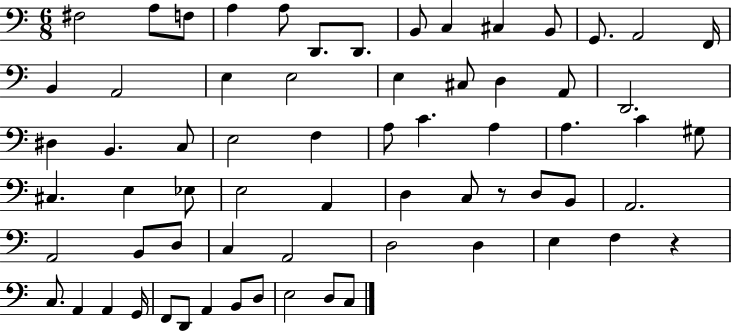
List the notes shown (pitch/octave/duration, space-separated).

F#3/h A3/e F3/e A3/q A3/e D2/e. D2/e. B2/e C3/q C#3/q B2/e G2/e. A2/h F2/s B2/q A2/h E3/q E3/h E3/q C#3/e D3/q A2/e D2/h. D#3/q B2/q. C3/e E3/h F3/q A3/e C4/q. A3/q A3/q. C4/q G#3/e C#3/q. E3/q Eb3/e E3/h A2/q D3/q C3/e R/e D3/e B2/e A2/h. A2/h B2/e D3/e C3/q A2/h D3/h D3/q E3/q F3/q R/q C3/e. A2/q A2/q G2/s F2/e D2/e A2/q B2/e D3/e E3/h D3/e C3/e